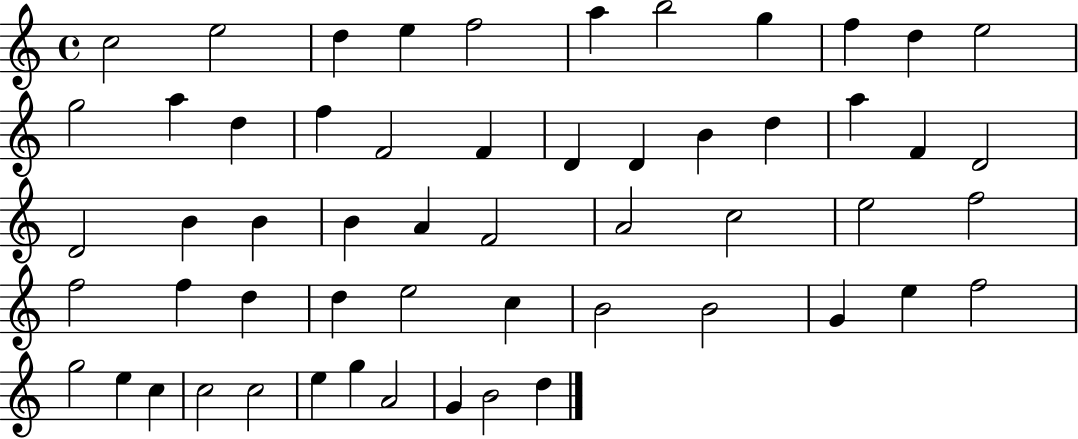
C5/h E5/h D5/q E5/q F5/h A5/q B5/h G5/q F5/q D5/q E5/h G5/h A5/q D5/q F5/q F4/h F4/q D4/q D4/q B4/q D5/q A5/q F4/q D4/h D4/h B4/q B4/q B4/q A4/q F4/h A4/h C5/h E5/h F5/h F5/h F5/q D5/q D5/q E5/h C5/q B4/h B4/h G4/q E5/q F5/h G5/h E5/q C5/q C5/h C5/h E5/q G5/q A4/h G4/q B4/h D5/q